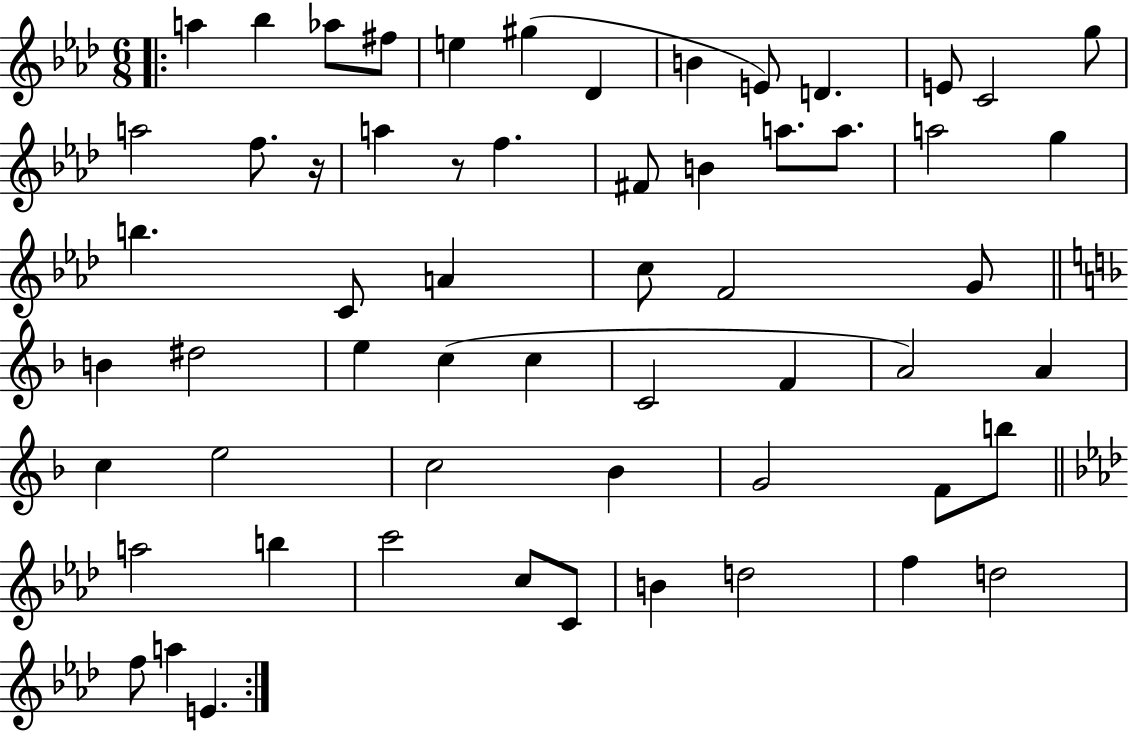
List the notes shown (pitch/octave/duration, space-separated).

A5/q Bb5/q Ab5/e F#5/e E5/q G#5/q Db4/q B4/q E4/e D4/q. E4/e C4/h G5/e A5/h F5/e. R/s A5/q R/e F5/q. F#4/e B4/q A5/e. A5/e. A5/h G5/q B5/q. C4/e A4/q C5/e F4/h G4/e B4/q D#5/h E5/q C5/q C5/q C4/h F4/q A4/h A4/q C5/q E5/h C5/h Bb4/q G4/h F4/e B5/e A5/h B5/q C6/h C5/e C4/e B4/q D5/h F5/q D5/h F5/e A5/q E4/q.